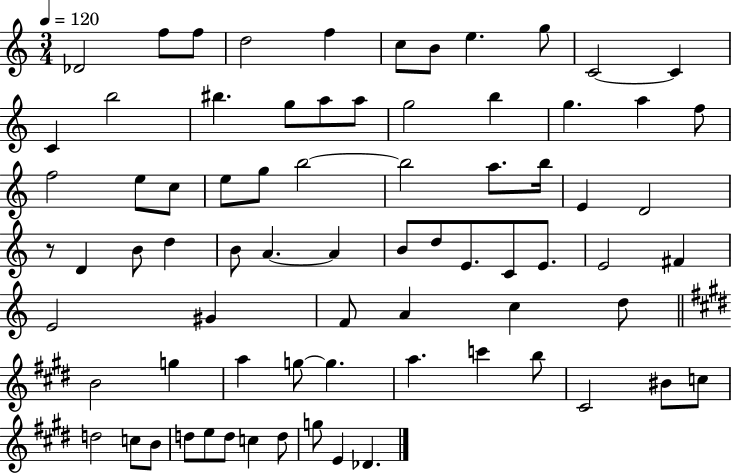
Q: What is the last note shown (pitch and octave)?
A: Db4